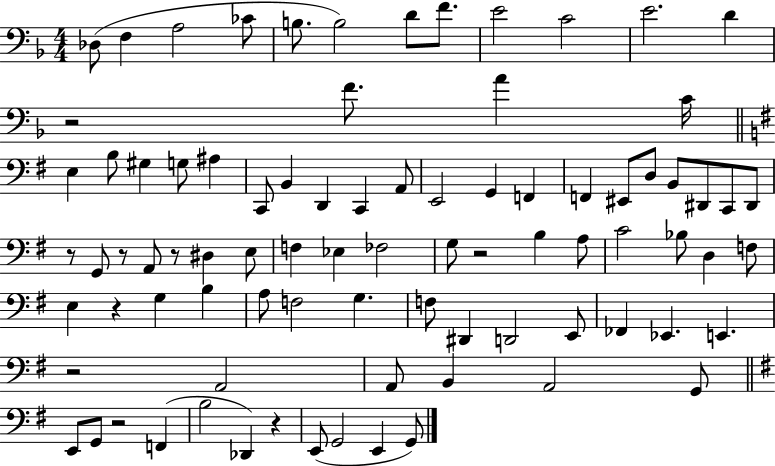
X:1
T:
M:4/4
L:1/8
K:F clef=bass
(_D, F,2 A,4 _C | =B,3/2 =B,4) D F3/2 | E4 C4 | E6 D2 |
z4 F3/2 A2 C/2 ||
K:G clef=bass
E,2 B, ^G,2 =G, ^A,2 | C,, B,,2 D,,2 C,,2 A,, | E,,4 G,,2 =F,,2 | =F,,2 ^E,, D, B,, ^D,, C,, ^D,, |
z G,, z A,, z ^D,2 E, | =F,2 _E,2 _F,4 | G, z4 B,2 A, | C4 _B, D,2 =F, |
E,2 z2 G,2 B,2 | A, =F,4 G,3 | =F, ^D,,2 =D,,4 E,, | _F,,2 _E,,3 =E,,3 |
z4 A,,4 | A,, B,,2 A,,4 G,, ||
K:G clef=bass
E,, G,, z4 (=F,,2 | B,4 _D,,2) z2 | (E,, G,,4 E,,2 G,,) |]